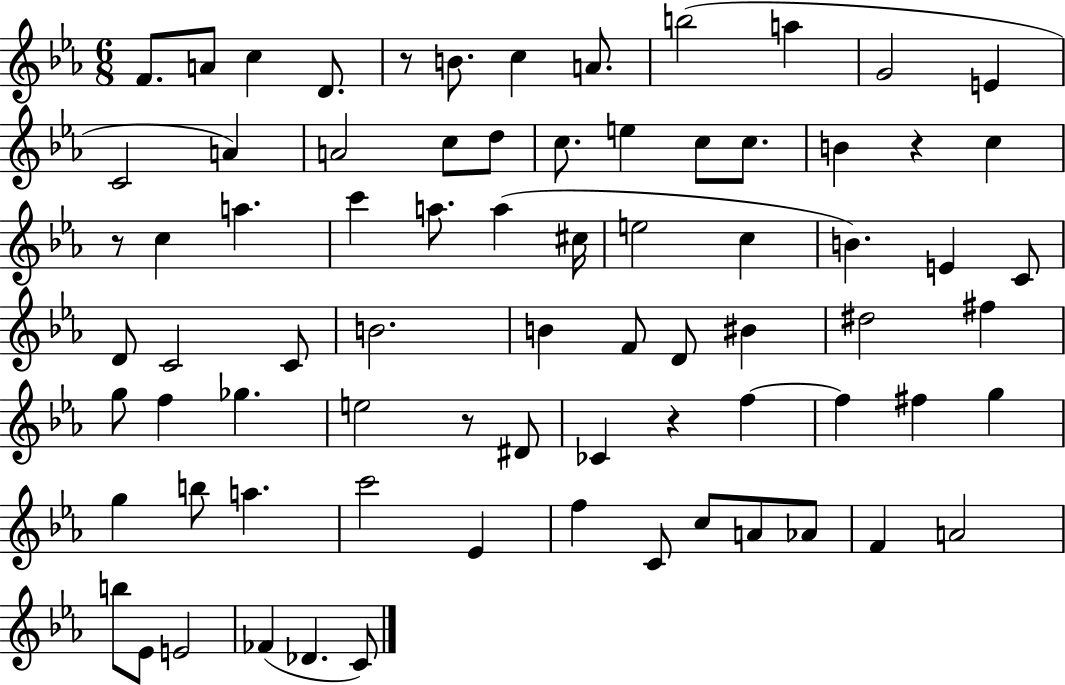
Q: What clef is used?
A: treble